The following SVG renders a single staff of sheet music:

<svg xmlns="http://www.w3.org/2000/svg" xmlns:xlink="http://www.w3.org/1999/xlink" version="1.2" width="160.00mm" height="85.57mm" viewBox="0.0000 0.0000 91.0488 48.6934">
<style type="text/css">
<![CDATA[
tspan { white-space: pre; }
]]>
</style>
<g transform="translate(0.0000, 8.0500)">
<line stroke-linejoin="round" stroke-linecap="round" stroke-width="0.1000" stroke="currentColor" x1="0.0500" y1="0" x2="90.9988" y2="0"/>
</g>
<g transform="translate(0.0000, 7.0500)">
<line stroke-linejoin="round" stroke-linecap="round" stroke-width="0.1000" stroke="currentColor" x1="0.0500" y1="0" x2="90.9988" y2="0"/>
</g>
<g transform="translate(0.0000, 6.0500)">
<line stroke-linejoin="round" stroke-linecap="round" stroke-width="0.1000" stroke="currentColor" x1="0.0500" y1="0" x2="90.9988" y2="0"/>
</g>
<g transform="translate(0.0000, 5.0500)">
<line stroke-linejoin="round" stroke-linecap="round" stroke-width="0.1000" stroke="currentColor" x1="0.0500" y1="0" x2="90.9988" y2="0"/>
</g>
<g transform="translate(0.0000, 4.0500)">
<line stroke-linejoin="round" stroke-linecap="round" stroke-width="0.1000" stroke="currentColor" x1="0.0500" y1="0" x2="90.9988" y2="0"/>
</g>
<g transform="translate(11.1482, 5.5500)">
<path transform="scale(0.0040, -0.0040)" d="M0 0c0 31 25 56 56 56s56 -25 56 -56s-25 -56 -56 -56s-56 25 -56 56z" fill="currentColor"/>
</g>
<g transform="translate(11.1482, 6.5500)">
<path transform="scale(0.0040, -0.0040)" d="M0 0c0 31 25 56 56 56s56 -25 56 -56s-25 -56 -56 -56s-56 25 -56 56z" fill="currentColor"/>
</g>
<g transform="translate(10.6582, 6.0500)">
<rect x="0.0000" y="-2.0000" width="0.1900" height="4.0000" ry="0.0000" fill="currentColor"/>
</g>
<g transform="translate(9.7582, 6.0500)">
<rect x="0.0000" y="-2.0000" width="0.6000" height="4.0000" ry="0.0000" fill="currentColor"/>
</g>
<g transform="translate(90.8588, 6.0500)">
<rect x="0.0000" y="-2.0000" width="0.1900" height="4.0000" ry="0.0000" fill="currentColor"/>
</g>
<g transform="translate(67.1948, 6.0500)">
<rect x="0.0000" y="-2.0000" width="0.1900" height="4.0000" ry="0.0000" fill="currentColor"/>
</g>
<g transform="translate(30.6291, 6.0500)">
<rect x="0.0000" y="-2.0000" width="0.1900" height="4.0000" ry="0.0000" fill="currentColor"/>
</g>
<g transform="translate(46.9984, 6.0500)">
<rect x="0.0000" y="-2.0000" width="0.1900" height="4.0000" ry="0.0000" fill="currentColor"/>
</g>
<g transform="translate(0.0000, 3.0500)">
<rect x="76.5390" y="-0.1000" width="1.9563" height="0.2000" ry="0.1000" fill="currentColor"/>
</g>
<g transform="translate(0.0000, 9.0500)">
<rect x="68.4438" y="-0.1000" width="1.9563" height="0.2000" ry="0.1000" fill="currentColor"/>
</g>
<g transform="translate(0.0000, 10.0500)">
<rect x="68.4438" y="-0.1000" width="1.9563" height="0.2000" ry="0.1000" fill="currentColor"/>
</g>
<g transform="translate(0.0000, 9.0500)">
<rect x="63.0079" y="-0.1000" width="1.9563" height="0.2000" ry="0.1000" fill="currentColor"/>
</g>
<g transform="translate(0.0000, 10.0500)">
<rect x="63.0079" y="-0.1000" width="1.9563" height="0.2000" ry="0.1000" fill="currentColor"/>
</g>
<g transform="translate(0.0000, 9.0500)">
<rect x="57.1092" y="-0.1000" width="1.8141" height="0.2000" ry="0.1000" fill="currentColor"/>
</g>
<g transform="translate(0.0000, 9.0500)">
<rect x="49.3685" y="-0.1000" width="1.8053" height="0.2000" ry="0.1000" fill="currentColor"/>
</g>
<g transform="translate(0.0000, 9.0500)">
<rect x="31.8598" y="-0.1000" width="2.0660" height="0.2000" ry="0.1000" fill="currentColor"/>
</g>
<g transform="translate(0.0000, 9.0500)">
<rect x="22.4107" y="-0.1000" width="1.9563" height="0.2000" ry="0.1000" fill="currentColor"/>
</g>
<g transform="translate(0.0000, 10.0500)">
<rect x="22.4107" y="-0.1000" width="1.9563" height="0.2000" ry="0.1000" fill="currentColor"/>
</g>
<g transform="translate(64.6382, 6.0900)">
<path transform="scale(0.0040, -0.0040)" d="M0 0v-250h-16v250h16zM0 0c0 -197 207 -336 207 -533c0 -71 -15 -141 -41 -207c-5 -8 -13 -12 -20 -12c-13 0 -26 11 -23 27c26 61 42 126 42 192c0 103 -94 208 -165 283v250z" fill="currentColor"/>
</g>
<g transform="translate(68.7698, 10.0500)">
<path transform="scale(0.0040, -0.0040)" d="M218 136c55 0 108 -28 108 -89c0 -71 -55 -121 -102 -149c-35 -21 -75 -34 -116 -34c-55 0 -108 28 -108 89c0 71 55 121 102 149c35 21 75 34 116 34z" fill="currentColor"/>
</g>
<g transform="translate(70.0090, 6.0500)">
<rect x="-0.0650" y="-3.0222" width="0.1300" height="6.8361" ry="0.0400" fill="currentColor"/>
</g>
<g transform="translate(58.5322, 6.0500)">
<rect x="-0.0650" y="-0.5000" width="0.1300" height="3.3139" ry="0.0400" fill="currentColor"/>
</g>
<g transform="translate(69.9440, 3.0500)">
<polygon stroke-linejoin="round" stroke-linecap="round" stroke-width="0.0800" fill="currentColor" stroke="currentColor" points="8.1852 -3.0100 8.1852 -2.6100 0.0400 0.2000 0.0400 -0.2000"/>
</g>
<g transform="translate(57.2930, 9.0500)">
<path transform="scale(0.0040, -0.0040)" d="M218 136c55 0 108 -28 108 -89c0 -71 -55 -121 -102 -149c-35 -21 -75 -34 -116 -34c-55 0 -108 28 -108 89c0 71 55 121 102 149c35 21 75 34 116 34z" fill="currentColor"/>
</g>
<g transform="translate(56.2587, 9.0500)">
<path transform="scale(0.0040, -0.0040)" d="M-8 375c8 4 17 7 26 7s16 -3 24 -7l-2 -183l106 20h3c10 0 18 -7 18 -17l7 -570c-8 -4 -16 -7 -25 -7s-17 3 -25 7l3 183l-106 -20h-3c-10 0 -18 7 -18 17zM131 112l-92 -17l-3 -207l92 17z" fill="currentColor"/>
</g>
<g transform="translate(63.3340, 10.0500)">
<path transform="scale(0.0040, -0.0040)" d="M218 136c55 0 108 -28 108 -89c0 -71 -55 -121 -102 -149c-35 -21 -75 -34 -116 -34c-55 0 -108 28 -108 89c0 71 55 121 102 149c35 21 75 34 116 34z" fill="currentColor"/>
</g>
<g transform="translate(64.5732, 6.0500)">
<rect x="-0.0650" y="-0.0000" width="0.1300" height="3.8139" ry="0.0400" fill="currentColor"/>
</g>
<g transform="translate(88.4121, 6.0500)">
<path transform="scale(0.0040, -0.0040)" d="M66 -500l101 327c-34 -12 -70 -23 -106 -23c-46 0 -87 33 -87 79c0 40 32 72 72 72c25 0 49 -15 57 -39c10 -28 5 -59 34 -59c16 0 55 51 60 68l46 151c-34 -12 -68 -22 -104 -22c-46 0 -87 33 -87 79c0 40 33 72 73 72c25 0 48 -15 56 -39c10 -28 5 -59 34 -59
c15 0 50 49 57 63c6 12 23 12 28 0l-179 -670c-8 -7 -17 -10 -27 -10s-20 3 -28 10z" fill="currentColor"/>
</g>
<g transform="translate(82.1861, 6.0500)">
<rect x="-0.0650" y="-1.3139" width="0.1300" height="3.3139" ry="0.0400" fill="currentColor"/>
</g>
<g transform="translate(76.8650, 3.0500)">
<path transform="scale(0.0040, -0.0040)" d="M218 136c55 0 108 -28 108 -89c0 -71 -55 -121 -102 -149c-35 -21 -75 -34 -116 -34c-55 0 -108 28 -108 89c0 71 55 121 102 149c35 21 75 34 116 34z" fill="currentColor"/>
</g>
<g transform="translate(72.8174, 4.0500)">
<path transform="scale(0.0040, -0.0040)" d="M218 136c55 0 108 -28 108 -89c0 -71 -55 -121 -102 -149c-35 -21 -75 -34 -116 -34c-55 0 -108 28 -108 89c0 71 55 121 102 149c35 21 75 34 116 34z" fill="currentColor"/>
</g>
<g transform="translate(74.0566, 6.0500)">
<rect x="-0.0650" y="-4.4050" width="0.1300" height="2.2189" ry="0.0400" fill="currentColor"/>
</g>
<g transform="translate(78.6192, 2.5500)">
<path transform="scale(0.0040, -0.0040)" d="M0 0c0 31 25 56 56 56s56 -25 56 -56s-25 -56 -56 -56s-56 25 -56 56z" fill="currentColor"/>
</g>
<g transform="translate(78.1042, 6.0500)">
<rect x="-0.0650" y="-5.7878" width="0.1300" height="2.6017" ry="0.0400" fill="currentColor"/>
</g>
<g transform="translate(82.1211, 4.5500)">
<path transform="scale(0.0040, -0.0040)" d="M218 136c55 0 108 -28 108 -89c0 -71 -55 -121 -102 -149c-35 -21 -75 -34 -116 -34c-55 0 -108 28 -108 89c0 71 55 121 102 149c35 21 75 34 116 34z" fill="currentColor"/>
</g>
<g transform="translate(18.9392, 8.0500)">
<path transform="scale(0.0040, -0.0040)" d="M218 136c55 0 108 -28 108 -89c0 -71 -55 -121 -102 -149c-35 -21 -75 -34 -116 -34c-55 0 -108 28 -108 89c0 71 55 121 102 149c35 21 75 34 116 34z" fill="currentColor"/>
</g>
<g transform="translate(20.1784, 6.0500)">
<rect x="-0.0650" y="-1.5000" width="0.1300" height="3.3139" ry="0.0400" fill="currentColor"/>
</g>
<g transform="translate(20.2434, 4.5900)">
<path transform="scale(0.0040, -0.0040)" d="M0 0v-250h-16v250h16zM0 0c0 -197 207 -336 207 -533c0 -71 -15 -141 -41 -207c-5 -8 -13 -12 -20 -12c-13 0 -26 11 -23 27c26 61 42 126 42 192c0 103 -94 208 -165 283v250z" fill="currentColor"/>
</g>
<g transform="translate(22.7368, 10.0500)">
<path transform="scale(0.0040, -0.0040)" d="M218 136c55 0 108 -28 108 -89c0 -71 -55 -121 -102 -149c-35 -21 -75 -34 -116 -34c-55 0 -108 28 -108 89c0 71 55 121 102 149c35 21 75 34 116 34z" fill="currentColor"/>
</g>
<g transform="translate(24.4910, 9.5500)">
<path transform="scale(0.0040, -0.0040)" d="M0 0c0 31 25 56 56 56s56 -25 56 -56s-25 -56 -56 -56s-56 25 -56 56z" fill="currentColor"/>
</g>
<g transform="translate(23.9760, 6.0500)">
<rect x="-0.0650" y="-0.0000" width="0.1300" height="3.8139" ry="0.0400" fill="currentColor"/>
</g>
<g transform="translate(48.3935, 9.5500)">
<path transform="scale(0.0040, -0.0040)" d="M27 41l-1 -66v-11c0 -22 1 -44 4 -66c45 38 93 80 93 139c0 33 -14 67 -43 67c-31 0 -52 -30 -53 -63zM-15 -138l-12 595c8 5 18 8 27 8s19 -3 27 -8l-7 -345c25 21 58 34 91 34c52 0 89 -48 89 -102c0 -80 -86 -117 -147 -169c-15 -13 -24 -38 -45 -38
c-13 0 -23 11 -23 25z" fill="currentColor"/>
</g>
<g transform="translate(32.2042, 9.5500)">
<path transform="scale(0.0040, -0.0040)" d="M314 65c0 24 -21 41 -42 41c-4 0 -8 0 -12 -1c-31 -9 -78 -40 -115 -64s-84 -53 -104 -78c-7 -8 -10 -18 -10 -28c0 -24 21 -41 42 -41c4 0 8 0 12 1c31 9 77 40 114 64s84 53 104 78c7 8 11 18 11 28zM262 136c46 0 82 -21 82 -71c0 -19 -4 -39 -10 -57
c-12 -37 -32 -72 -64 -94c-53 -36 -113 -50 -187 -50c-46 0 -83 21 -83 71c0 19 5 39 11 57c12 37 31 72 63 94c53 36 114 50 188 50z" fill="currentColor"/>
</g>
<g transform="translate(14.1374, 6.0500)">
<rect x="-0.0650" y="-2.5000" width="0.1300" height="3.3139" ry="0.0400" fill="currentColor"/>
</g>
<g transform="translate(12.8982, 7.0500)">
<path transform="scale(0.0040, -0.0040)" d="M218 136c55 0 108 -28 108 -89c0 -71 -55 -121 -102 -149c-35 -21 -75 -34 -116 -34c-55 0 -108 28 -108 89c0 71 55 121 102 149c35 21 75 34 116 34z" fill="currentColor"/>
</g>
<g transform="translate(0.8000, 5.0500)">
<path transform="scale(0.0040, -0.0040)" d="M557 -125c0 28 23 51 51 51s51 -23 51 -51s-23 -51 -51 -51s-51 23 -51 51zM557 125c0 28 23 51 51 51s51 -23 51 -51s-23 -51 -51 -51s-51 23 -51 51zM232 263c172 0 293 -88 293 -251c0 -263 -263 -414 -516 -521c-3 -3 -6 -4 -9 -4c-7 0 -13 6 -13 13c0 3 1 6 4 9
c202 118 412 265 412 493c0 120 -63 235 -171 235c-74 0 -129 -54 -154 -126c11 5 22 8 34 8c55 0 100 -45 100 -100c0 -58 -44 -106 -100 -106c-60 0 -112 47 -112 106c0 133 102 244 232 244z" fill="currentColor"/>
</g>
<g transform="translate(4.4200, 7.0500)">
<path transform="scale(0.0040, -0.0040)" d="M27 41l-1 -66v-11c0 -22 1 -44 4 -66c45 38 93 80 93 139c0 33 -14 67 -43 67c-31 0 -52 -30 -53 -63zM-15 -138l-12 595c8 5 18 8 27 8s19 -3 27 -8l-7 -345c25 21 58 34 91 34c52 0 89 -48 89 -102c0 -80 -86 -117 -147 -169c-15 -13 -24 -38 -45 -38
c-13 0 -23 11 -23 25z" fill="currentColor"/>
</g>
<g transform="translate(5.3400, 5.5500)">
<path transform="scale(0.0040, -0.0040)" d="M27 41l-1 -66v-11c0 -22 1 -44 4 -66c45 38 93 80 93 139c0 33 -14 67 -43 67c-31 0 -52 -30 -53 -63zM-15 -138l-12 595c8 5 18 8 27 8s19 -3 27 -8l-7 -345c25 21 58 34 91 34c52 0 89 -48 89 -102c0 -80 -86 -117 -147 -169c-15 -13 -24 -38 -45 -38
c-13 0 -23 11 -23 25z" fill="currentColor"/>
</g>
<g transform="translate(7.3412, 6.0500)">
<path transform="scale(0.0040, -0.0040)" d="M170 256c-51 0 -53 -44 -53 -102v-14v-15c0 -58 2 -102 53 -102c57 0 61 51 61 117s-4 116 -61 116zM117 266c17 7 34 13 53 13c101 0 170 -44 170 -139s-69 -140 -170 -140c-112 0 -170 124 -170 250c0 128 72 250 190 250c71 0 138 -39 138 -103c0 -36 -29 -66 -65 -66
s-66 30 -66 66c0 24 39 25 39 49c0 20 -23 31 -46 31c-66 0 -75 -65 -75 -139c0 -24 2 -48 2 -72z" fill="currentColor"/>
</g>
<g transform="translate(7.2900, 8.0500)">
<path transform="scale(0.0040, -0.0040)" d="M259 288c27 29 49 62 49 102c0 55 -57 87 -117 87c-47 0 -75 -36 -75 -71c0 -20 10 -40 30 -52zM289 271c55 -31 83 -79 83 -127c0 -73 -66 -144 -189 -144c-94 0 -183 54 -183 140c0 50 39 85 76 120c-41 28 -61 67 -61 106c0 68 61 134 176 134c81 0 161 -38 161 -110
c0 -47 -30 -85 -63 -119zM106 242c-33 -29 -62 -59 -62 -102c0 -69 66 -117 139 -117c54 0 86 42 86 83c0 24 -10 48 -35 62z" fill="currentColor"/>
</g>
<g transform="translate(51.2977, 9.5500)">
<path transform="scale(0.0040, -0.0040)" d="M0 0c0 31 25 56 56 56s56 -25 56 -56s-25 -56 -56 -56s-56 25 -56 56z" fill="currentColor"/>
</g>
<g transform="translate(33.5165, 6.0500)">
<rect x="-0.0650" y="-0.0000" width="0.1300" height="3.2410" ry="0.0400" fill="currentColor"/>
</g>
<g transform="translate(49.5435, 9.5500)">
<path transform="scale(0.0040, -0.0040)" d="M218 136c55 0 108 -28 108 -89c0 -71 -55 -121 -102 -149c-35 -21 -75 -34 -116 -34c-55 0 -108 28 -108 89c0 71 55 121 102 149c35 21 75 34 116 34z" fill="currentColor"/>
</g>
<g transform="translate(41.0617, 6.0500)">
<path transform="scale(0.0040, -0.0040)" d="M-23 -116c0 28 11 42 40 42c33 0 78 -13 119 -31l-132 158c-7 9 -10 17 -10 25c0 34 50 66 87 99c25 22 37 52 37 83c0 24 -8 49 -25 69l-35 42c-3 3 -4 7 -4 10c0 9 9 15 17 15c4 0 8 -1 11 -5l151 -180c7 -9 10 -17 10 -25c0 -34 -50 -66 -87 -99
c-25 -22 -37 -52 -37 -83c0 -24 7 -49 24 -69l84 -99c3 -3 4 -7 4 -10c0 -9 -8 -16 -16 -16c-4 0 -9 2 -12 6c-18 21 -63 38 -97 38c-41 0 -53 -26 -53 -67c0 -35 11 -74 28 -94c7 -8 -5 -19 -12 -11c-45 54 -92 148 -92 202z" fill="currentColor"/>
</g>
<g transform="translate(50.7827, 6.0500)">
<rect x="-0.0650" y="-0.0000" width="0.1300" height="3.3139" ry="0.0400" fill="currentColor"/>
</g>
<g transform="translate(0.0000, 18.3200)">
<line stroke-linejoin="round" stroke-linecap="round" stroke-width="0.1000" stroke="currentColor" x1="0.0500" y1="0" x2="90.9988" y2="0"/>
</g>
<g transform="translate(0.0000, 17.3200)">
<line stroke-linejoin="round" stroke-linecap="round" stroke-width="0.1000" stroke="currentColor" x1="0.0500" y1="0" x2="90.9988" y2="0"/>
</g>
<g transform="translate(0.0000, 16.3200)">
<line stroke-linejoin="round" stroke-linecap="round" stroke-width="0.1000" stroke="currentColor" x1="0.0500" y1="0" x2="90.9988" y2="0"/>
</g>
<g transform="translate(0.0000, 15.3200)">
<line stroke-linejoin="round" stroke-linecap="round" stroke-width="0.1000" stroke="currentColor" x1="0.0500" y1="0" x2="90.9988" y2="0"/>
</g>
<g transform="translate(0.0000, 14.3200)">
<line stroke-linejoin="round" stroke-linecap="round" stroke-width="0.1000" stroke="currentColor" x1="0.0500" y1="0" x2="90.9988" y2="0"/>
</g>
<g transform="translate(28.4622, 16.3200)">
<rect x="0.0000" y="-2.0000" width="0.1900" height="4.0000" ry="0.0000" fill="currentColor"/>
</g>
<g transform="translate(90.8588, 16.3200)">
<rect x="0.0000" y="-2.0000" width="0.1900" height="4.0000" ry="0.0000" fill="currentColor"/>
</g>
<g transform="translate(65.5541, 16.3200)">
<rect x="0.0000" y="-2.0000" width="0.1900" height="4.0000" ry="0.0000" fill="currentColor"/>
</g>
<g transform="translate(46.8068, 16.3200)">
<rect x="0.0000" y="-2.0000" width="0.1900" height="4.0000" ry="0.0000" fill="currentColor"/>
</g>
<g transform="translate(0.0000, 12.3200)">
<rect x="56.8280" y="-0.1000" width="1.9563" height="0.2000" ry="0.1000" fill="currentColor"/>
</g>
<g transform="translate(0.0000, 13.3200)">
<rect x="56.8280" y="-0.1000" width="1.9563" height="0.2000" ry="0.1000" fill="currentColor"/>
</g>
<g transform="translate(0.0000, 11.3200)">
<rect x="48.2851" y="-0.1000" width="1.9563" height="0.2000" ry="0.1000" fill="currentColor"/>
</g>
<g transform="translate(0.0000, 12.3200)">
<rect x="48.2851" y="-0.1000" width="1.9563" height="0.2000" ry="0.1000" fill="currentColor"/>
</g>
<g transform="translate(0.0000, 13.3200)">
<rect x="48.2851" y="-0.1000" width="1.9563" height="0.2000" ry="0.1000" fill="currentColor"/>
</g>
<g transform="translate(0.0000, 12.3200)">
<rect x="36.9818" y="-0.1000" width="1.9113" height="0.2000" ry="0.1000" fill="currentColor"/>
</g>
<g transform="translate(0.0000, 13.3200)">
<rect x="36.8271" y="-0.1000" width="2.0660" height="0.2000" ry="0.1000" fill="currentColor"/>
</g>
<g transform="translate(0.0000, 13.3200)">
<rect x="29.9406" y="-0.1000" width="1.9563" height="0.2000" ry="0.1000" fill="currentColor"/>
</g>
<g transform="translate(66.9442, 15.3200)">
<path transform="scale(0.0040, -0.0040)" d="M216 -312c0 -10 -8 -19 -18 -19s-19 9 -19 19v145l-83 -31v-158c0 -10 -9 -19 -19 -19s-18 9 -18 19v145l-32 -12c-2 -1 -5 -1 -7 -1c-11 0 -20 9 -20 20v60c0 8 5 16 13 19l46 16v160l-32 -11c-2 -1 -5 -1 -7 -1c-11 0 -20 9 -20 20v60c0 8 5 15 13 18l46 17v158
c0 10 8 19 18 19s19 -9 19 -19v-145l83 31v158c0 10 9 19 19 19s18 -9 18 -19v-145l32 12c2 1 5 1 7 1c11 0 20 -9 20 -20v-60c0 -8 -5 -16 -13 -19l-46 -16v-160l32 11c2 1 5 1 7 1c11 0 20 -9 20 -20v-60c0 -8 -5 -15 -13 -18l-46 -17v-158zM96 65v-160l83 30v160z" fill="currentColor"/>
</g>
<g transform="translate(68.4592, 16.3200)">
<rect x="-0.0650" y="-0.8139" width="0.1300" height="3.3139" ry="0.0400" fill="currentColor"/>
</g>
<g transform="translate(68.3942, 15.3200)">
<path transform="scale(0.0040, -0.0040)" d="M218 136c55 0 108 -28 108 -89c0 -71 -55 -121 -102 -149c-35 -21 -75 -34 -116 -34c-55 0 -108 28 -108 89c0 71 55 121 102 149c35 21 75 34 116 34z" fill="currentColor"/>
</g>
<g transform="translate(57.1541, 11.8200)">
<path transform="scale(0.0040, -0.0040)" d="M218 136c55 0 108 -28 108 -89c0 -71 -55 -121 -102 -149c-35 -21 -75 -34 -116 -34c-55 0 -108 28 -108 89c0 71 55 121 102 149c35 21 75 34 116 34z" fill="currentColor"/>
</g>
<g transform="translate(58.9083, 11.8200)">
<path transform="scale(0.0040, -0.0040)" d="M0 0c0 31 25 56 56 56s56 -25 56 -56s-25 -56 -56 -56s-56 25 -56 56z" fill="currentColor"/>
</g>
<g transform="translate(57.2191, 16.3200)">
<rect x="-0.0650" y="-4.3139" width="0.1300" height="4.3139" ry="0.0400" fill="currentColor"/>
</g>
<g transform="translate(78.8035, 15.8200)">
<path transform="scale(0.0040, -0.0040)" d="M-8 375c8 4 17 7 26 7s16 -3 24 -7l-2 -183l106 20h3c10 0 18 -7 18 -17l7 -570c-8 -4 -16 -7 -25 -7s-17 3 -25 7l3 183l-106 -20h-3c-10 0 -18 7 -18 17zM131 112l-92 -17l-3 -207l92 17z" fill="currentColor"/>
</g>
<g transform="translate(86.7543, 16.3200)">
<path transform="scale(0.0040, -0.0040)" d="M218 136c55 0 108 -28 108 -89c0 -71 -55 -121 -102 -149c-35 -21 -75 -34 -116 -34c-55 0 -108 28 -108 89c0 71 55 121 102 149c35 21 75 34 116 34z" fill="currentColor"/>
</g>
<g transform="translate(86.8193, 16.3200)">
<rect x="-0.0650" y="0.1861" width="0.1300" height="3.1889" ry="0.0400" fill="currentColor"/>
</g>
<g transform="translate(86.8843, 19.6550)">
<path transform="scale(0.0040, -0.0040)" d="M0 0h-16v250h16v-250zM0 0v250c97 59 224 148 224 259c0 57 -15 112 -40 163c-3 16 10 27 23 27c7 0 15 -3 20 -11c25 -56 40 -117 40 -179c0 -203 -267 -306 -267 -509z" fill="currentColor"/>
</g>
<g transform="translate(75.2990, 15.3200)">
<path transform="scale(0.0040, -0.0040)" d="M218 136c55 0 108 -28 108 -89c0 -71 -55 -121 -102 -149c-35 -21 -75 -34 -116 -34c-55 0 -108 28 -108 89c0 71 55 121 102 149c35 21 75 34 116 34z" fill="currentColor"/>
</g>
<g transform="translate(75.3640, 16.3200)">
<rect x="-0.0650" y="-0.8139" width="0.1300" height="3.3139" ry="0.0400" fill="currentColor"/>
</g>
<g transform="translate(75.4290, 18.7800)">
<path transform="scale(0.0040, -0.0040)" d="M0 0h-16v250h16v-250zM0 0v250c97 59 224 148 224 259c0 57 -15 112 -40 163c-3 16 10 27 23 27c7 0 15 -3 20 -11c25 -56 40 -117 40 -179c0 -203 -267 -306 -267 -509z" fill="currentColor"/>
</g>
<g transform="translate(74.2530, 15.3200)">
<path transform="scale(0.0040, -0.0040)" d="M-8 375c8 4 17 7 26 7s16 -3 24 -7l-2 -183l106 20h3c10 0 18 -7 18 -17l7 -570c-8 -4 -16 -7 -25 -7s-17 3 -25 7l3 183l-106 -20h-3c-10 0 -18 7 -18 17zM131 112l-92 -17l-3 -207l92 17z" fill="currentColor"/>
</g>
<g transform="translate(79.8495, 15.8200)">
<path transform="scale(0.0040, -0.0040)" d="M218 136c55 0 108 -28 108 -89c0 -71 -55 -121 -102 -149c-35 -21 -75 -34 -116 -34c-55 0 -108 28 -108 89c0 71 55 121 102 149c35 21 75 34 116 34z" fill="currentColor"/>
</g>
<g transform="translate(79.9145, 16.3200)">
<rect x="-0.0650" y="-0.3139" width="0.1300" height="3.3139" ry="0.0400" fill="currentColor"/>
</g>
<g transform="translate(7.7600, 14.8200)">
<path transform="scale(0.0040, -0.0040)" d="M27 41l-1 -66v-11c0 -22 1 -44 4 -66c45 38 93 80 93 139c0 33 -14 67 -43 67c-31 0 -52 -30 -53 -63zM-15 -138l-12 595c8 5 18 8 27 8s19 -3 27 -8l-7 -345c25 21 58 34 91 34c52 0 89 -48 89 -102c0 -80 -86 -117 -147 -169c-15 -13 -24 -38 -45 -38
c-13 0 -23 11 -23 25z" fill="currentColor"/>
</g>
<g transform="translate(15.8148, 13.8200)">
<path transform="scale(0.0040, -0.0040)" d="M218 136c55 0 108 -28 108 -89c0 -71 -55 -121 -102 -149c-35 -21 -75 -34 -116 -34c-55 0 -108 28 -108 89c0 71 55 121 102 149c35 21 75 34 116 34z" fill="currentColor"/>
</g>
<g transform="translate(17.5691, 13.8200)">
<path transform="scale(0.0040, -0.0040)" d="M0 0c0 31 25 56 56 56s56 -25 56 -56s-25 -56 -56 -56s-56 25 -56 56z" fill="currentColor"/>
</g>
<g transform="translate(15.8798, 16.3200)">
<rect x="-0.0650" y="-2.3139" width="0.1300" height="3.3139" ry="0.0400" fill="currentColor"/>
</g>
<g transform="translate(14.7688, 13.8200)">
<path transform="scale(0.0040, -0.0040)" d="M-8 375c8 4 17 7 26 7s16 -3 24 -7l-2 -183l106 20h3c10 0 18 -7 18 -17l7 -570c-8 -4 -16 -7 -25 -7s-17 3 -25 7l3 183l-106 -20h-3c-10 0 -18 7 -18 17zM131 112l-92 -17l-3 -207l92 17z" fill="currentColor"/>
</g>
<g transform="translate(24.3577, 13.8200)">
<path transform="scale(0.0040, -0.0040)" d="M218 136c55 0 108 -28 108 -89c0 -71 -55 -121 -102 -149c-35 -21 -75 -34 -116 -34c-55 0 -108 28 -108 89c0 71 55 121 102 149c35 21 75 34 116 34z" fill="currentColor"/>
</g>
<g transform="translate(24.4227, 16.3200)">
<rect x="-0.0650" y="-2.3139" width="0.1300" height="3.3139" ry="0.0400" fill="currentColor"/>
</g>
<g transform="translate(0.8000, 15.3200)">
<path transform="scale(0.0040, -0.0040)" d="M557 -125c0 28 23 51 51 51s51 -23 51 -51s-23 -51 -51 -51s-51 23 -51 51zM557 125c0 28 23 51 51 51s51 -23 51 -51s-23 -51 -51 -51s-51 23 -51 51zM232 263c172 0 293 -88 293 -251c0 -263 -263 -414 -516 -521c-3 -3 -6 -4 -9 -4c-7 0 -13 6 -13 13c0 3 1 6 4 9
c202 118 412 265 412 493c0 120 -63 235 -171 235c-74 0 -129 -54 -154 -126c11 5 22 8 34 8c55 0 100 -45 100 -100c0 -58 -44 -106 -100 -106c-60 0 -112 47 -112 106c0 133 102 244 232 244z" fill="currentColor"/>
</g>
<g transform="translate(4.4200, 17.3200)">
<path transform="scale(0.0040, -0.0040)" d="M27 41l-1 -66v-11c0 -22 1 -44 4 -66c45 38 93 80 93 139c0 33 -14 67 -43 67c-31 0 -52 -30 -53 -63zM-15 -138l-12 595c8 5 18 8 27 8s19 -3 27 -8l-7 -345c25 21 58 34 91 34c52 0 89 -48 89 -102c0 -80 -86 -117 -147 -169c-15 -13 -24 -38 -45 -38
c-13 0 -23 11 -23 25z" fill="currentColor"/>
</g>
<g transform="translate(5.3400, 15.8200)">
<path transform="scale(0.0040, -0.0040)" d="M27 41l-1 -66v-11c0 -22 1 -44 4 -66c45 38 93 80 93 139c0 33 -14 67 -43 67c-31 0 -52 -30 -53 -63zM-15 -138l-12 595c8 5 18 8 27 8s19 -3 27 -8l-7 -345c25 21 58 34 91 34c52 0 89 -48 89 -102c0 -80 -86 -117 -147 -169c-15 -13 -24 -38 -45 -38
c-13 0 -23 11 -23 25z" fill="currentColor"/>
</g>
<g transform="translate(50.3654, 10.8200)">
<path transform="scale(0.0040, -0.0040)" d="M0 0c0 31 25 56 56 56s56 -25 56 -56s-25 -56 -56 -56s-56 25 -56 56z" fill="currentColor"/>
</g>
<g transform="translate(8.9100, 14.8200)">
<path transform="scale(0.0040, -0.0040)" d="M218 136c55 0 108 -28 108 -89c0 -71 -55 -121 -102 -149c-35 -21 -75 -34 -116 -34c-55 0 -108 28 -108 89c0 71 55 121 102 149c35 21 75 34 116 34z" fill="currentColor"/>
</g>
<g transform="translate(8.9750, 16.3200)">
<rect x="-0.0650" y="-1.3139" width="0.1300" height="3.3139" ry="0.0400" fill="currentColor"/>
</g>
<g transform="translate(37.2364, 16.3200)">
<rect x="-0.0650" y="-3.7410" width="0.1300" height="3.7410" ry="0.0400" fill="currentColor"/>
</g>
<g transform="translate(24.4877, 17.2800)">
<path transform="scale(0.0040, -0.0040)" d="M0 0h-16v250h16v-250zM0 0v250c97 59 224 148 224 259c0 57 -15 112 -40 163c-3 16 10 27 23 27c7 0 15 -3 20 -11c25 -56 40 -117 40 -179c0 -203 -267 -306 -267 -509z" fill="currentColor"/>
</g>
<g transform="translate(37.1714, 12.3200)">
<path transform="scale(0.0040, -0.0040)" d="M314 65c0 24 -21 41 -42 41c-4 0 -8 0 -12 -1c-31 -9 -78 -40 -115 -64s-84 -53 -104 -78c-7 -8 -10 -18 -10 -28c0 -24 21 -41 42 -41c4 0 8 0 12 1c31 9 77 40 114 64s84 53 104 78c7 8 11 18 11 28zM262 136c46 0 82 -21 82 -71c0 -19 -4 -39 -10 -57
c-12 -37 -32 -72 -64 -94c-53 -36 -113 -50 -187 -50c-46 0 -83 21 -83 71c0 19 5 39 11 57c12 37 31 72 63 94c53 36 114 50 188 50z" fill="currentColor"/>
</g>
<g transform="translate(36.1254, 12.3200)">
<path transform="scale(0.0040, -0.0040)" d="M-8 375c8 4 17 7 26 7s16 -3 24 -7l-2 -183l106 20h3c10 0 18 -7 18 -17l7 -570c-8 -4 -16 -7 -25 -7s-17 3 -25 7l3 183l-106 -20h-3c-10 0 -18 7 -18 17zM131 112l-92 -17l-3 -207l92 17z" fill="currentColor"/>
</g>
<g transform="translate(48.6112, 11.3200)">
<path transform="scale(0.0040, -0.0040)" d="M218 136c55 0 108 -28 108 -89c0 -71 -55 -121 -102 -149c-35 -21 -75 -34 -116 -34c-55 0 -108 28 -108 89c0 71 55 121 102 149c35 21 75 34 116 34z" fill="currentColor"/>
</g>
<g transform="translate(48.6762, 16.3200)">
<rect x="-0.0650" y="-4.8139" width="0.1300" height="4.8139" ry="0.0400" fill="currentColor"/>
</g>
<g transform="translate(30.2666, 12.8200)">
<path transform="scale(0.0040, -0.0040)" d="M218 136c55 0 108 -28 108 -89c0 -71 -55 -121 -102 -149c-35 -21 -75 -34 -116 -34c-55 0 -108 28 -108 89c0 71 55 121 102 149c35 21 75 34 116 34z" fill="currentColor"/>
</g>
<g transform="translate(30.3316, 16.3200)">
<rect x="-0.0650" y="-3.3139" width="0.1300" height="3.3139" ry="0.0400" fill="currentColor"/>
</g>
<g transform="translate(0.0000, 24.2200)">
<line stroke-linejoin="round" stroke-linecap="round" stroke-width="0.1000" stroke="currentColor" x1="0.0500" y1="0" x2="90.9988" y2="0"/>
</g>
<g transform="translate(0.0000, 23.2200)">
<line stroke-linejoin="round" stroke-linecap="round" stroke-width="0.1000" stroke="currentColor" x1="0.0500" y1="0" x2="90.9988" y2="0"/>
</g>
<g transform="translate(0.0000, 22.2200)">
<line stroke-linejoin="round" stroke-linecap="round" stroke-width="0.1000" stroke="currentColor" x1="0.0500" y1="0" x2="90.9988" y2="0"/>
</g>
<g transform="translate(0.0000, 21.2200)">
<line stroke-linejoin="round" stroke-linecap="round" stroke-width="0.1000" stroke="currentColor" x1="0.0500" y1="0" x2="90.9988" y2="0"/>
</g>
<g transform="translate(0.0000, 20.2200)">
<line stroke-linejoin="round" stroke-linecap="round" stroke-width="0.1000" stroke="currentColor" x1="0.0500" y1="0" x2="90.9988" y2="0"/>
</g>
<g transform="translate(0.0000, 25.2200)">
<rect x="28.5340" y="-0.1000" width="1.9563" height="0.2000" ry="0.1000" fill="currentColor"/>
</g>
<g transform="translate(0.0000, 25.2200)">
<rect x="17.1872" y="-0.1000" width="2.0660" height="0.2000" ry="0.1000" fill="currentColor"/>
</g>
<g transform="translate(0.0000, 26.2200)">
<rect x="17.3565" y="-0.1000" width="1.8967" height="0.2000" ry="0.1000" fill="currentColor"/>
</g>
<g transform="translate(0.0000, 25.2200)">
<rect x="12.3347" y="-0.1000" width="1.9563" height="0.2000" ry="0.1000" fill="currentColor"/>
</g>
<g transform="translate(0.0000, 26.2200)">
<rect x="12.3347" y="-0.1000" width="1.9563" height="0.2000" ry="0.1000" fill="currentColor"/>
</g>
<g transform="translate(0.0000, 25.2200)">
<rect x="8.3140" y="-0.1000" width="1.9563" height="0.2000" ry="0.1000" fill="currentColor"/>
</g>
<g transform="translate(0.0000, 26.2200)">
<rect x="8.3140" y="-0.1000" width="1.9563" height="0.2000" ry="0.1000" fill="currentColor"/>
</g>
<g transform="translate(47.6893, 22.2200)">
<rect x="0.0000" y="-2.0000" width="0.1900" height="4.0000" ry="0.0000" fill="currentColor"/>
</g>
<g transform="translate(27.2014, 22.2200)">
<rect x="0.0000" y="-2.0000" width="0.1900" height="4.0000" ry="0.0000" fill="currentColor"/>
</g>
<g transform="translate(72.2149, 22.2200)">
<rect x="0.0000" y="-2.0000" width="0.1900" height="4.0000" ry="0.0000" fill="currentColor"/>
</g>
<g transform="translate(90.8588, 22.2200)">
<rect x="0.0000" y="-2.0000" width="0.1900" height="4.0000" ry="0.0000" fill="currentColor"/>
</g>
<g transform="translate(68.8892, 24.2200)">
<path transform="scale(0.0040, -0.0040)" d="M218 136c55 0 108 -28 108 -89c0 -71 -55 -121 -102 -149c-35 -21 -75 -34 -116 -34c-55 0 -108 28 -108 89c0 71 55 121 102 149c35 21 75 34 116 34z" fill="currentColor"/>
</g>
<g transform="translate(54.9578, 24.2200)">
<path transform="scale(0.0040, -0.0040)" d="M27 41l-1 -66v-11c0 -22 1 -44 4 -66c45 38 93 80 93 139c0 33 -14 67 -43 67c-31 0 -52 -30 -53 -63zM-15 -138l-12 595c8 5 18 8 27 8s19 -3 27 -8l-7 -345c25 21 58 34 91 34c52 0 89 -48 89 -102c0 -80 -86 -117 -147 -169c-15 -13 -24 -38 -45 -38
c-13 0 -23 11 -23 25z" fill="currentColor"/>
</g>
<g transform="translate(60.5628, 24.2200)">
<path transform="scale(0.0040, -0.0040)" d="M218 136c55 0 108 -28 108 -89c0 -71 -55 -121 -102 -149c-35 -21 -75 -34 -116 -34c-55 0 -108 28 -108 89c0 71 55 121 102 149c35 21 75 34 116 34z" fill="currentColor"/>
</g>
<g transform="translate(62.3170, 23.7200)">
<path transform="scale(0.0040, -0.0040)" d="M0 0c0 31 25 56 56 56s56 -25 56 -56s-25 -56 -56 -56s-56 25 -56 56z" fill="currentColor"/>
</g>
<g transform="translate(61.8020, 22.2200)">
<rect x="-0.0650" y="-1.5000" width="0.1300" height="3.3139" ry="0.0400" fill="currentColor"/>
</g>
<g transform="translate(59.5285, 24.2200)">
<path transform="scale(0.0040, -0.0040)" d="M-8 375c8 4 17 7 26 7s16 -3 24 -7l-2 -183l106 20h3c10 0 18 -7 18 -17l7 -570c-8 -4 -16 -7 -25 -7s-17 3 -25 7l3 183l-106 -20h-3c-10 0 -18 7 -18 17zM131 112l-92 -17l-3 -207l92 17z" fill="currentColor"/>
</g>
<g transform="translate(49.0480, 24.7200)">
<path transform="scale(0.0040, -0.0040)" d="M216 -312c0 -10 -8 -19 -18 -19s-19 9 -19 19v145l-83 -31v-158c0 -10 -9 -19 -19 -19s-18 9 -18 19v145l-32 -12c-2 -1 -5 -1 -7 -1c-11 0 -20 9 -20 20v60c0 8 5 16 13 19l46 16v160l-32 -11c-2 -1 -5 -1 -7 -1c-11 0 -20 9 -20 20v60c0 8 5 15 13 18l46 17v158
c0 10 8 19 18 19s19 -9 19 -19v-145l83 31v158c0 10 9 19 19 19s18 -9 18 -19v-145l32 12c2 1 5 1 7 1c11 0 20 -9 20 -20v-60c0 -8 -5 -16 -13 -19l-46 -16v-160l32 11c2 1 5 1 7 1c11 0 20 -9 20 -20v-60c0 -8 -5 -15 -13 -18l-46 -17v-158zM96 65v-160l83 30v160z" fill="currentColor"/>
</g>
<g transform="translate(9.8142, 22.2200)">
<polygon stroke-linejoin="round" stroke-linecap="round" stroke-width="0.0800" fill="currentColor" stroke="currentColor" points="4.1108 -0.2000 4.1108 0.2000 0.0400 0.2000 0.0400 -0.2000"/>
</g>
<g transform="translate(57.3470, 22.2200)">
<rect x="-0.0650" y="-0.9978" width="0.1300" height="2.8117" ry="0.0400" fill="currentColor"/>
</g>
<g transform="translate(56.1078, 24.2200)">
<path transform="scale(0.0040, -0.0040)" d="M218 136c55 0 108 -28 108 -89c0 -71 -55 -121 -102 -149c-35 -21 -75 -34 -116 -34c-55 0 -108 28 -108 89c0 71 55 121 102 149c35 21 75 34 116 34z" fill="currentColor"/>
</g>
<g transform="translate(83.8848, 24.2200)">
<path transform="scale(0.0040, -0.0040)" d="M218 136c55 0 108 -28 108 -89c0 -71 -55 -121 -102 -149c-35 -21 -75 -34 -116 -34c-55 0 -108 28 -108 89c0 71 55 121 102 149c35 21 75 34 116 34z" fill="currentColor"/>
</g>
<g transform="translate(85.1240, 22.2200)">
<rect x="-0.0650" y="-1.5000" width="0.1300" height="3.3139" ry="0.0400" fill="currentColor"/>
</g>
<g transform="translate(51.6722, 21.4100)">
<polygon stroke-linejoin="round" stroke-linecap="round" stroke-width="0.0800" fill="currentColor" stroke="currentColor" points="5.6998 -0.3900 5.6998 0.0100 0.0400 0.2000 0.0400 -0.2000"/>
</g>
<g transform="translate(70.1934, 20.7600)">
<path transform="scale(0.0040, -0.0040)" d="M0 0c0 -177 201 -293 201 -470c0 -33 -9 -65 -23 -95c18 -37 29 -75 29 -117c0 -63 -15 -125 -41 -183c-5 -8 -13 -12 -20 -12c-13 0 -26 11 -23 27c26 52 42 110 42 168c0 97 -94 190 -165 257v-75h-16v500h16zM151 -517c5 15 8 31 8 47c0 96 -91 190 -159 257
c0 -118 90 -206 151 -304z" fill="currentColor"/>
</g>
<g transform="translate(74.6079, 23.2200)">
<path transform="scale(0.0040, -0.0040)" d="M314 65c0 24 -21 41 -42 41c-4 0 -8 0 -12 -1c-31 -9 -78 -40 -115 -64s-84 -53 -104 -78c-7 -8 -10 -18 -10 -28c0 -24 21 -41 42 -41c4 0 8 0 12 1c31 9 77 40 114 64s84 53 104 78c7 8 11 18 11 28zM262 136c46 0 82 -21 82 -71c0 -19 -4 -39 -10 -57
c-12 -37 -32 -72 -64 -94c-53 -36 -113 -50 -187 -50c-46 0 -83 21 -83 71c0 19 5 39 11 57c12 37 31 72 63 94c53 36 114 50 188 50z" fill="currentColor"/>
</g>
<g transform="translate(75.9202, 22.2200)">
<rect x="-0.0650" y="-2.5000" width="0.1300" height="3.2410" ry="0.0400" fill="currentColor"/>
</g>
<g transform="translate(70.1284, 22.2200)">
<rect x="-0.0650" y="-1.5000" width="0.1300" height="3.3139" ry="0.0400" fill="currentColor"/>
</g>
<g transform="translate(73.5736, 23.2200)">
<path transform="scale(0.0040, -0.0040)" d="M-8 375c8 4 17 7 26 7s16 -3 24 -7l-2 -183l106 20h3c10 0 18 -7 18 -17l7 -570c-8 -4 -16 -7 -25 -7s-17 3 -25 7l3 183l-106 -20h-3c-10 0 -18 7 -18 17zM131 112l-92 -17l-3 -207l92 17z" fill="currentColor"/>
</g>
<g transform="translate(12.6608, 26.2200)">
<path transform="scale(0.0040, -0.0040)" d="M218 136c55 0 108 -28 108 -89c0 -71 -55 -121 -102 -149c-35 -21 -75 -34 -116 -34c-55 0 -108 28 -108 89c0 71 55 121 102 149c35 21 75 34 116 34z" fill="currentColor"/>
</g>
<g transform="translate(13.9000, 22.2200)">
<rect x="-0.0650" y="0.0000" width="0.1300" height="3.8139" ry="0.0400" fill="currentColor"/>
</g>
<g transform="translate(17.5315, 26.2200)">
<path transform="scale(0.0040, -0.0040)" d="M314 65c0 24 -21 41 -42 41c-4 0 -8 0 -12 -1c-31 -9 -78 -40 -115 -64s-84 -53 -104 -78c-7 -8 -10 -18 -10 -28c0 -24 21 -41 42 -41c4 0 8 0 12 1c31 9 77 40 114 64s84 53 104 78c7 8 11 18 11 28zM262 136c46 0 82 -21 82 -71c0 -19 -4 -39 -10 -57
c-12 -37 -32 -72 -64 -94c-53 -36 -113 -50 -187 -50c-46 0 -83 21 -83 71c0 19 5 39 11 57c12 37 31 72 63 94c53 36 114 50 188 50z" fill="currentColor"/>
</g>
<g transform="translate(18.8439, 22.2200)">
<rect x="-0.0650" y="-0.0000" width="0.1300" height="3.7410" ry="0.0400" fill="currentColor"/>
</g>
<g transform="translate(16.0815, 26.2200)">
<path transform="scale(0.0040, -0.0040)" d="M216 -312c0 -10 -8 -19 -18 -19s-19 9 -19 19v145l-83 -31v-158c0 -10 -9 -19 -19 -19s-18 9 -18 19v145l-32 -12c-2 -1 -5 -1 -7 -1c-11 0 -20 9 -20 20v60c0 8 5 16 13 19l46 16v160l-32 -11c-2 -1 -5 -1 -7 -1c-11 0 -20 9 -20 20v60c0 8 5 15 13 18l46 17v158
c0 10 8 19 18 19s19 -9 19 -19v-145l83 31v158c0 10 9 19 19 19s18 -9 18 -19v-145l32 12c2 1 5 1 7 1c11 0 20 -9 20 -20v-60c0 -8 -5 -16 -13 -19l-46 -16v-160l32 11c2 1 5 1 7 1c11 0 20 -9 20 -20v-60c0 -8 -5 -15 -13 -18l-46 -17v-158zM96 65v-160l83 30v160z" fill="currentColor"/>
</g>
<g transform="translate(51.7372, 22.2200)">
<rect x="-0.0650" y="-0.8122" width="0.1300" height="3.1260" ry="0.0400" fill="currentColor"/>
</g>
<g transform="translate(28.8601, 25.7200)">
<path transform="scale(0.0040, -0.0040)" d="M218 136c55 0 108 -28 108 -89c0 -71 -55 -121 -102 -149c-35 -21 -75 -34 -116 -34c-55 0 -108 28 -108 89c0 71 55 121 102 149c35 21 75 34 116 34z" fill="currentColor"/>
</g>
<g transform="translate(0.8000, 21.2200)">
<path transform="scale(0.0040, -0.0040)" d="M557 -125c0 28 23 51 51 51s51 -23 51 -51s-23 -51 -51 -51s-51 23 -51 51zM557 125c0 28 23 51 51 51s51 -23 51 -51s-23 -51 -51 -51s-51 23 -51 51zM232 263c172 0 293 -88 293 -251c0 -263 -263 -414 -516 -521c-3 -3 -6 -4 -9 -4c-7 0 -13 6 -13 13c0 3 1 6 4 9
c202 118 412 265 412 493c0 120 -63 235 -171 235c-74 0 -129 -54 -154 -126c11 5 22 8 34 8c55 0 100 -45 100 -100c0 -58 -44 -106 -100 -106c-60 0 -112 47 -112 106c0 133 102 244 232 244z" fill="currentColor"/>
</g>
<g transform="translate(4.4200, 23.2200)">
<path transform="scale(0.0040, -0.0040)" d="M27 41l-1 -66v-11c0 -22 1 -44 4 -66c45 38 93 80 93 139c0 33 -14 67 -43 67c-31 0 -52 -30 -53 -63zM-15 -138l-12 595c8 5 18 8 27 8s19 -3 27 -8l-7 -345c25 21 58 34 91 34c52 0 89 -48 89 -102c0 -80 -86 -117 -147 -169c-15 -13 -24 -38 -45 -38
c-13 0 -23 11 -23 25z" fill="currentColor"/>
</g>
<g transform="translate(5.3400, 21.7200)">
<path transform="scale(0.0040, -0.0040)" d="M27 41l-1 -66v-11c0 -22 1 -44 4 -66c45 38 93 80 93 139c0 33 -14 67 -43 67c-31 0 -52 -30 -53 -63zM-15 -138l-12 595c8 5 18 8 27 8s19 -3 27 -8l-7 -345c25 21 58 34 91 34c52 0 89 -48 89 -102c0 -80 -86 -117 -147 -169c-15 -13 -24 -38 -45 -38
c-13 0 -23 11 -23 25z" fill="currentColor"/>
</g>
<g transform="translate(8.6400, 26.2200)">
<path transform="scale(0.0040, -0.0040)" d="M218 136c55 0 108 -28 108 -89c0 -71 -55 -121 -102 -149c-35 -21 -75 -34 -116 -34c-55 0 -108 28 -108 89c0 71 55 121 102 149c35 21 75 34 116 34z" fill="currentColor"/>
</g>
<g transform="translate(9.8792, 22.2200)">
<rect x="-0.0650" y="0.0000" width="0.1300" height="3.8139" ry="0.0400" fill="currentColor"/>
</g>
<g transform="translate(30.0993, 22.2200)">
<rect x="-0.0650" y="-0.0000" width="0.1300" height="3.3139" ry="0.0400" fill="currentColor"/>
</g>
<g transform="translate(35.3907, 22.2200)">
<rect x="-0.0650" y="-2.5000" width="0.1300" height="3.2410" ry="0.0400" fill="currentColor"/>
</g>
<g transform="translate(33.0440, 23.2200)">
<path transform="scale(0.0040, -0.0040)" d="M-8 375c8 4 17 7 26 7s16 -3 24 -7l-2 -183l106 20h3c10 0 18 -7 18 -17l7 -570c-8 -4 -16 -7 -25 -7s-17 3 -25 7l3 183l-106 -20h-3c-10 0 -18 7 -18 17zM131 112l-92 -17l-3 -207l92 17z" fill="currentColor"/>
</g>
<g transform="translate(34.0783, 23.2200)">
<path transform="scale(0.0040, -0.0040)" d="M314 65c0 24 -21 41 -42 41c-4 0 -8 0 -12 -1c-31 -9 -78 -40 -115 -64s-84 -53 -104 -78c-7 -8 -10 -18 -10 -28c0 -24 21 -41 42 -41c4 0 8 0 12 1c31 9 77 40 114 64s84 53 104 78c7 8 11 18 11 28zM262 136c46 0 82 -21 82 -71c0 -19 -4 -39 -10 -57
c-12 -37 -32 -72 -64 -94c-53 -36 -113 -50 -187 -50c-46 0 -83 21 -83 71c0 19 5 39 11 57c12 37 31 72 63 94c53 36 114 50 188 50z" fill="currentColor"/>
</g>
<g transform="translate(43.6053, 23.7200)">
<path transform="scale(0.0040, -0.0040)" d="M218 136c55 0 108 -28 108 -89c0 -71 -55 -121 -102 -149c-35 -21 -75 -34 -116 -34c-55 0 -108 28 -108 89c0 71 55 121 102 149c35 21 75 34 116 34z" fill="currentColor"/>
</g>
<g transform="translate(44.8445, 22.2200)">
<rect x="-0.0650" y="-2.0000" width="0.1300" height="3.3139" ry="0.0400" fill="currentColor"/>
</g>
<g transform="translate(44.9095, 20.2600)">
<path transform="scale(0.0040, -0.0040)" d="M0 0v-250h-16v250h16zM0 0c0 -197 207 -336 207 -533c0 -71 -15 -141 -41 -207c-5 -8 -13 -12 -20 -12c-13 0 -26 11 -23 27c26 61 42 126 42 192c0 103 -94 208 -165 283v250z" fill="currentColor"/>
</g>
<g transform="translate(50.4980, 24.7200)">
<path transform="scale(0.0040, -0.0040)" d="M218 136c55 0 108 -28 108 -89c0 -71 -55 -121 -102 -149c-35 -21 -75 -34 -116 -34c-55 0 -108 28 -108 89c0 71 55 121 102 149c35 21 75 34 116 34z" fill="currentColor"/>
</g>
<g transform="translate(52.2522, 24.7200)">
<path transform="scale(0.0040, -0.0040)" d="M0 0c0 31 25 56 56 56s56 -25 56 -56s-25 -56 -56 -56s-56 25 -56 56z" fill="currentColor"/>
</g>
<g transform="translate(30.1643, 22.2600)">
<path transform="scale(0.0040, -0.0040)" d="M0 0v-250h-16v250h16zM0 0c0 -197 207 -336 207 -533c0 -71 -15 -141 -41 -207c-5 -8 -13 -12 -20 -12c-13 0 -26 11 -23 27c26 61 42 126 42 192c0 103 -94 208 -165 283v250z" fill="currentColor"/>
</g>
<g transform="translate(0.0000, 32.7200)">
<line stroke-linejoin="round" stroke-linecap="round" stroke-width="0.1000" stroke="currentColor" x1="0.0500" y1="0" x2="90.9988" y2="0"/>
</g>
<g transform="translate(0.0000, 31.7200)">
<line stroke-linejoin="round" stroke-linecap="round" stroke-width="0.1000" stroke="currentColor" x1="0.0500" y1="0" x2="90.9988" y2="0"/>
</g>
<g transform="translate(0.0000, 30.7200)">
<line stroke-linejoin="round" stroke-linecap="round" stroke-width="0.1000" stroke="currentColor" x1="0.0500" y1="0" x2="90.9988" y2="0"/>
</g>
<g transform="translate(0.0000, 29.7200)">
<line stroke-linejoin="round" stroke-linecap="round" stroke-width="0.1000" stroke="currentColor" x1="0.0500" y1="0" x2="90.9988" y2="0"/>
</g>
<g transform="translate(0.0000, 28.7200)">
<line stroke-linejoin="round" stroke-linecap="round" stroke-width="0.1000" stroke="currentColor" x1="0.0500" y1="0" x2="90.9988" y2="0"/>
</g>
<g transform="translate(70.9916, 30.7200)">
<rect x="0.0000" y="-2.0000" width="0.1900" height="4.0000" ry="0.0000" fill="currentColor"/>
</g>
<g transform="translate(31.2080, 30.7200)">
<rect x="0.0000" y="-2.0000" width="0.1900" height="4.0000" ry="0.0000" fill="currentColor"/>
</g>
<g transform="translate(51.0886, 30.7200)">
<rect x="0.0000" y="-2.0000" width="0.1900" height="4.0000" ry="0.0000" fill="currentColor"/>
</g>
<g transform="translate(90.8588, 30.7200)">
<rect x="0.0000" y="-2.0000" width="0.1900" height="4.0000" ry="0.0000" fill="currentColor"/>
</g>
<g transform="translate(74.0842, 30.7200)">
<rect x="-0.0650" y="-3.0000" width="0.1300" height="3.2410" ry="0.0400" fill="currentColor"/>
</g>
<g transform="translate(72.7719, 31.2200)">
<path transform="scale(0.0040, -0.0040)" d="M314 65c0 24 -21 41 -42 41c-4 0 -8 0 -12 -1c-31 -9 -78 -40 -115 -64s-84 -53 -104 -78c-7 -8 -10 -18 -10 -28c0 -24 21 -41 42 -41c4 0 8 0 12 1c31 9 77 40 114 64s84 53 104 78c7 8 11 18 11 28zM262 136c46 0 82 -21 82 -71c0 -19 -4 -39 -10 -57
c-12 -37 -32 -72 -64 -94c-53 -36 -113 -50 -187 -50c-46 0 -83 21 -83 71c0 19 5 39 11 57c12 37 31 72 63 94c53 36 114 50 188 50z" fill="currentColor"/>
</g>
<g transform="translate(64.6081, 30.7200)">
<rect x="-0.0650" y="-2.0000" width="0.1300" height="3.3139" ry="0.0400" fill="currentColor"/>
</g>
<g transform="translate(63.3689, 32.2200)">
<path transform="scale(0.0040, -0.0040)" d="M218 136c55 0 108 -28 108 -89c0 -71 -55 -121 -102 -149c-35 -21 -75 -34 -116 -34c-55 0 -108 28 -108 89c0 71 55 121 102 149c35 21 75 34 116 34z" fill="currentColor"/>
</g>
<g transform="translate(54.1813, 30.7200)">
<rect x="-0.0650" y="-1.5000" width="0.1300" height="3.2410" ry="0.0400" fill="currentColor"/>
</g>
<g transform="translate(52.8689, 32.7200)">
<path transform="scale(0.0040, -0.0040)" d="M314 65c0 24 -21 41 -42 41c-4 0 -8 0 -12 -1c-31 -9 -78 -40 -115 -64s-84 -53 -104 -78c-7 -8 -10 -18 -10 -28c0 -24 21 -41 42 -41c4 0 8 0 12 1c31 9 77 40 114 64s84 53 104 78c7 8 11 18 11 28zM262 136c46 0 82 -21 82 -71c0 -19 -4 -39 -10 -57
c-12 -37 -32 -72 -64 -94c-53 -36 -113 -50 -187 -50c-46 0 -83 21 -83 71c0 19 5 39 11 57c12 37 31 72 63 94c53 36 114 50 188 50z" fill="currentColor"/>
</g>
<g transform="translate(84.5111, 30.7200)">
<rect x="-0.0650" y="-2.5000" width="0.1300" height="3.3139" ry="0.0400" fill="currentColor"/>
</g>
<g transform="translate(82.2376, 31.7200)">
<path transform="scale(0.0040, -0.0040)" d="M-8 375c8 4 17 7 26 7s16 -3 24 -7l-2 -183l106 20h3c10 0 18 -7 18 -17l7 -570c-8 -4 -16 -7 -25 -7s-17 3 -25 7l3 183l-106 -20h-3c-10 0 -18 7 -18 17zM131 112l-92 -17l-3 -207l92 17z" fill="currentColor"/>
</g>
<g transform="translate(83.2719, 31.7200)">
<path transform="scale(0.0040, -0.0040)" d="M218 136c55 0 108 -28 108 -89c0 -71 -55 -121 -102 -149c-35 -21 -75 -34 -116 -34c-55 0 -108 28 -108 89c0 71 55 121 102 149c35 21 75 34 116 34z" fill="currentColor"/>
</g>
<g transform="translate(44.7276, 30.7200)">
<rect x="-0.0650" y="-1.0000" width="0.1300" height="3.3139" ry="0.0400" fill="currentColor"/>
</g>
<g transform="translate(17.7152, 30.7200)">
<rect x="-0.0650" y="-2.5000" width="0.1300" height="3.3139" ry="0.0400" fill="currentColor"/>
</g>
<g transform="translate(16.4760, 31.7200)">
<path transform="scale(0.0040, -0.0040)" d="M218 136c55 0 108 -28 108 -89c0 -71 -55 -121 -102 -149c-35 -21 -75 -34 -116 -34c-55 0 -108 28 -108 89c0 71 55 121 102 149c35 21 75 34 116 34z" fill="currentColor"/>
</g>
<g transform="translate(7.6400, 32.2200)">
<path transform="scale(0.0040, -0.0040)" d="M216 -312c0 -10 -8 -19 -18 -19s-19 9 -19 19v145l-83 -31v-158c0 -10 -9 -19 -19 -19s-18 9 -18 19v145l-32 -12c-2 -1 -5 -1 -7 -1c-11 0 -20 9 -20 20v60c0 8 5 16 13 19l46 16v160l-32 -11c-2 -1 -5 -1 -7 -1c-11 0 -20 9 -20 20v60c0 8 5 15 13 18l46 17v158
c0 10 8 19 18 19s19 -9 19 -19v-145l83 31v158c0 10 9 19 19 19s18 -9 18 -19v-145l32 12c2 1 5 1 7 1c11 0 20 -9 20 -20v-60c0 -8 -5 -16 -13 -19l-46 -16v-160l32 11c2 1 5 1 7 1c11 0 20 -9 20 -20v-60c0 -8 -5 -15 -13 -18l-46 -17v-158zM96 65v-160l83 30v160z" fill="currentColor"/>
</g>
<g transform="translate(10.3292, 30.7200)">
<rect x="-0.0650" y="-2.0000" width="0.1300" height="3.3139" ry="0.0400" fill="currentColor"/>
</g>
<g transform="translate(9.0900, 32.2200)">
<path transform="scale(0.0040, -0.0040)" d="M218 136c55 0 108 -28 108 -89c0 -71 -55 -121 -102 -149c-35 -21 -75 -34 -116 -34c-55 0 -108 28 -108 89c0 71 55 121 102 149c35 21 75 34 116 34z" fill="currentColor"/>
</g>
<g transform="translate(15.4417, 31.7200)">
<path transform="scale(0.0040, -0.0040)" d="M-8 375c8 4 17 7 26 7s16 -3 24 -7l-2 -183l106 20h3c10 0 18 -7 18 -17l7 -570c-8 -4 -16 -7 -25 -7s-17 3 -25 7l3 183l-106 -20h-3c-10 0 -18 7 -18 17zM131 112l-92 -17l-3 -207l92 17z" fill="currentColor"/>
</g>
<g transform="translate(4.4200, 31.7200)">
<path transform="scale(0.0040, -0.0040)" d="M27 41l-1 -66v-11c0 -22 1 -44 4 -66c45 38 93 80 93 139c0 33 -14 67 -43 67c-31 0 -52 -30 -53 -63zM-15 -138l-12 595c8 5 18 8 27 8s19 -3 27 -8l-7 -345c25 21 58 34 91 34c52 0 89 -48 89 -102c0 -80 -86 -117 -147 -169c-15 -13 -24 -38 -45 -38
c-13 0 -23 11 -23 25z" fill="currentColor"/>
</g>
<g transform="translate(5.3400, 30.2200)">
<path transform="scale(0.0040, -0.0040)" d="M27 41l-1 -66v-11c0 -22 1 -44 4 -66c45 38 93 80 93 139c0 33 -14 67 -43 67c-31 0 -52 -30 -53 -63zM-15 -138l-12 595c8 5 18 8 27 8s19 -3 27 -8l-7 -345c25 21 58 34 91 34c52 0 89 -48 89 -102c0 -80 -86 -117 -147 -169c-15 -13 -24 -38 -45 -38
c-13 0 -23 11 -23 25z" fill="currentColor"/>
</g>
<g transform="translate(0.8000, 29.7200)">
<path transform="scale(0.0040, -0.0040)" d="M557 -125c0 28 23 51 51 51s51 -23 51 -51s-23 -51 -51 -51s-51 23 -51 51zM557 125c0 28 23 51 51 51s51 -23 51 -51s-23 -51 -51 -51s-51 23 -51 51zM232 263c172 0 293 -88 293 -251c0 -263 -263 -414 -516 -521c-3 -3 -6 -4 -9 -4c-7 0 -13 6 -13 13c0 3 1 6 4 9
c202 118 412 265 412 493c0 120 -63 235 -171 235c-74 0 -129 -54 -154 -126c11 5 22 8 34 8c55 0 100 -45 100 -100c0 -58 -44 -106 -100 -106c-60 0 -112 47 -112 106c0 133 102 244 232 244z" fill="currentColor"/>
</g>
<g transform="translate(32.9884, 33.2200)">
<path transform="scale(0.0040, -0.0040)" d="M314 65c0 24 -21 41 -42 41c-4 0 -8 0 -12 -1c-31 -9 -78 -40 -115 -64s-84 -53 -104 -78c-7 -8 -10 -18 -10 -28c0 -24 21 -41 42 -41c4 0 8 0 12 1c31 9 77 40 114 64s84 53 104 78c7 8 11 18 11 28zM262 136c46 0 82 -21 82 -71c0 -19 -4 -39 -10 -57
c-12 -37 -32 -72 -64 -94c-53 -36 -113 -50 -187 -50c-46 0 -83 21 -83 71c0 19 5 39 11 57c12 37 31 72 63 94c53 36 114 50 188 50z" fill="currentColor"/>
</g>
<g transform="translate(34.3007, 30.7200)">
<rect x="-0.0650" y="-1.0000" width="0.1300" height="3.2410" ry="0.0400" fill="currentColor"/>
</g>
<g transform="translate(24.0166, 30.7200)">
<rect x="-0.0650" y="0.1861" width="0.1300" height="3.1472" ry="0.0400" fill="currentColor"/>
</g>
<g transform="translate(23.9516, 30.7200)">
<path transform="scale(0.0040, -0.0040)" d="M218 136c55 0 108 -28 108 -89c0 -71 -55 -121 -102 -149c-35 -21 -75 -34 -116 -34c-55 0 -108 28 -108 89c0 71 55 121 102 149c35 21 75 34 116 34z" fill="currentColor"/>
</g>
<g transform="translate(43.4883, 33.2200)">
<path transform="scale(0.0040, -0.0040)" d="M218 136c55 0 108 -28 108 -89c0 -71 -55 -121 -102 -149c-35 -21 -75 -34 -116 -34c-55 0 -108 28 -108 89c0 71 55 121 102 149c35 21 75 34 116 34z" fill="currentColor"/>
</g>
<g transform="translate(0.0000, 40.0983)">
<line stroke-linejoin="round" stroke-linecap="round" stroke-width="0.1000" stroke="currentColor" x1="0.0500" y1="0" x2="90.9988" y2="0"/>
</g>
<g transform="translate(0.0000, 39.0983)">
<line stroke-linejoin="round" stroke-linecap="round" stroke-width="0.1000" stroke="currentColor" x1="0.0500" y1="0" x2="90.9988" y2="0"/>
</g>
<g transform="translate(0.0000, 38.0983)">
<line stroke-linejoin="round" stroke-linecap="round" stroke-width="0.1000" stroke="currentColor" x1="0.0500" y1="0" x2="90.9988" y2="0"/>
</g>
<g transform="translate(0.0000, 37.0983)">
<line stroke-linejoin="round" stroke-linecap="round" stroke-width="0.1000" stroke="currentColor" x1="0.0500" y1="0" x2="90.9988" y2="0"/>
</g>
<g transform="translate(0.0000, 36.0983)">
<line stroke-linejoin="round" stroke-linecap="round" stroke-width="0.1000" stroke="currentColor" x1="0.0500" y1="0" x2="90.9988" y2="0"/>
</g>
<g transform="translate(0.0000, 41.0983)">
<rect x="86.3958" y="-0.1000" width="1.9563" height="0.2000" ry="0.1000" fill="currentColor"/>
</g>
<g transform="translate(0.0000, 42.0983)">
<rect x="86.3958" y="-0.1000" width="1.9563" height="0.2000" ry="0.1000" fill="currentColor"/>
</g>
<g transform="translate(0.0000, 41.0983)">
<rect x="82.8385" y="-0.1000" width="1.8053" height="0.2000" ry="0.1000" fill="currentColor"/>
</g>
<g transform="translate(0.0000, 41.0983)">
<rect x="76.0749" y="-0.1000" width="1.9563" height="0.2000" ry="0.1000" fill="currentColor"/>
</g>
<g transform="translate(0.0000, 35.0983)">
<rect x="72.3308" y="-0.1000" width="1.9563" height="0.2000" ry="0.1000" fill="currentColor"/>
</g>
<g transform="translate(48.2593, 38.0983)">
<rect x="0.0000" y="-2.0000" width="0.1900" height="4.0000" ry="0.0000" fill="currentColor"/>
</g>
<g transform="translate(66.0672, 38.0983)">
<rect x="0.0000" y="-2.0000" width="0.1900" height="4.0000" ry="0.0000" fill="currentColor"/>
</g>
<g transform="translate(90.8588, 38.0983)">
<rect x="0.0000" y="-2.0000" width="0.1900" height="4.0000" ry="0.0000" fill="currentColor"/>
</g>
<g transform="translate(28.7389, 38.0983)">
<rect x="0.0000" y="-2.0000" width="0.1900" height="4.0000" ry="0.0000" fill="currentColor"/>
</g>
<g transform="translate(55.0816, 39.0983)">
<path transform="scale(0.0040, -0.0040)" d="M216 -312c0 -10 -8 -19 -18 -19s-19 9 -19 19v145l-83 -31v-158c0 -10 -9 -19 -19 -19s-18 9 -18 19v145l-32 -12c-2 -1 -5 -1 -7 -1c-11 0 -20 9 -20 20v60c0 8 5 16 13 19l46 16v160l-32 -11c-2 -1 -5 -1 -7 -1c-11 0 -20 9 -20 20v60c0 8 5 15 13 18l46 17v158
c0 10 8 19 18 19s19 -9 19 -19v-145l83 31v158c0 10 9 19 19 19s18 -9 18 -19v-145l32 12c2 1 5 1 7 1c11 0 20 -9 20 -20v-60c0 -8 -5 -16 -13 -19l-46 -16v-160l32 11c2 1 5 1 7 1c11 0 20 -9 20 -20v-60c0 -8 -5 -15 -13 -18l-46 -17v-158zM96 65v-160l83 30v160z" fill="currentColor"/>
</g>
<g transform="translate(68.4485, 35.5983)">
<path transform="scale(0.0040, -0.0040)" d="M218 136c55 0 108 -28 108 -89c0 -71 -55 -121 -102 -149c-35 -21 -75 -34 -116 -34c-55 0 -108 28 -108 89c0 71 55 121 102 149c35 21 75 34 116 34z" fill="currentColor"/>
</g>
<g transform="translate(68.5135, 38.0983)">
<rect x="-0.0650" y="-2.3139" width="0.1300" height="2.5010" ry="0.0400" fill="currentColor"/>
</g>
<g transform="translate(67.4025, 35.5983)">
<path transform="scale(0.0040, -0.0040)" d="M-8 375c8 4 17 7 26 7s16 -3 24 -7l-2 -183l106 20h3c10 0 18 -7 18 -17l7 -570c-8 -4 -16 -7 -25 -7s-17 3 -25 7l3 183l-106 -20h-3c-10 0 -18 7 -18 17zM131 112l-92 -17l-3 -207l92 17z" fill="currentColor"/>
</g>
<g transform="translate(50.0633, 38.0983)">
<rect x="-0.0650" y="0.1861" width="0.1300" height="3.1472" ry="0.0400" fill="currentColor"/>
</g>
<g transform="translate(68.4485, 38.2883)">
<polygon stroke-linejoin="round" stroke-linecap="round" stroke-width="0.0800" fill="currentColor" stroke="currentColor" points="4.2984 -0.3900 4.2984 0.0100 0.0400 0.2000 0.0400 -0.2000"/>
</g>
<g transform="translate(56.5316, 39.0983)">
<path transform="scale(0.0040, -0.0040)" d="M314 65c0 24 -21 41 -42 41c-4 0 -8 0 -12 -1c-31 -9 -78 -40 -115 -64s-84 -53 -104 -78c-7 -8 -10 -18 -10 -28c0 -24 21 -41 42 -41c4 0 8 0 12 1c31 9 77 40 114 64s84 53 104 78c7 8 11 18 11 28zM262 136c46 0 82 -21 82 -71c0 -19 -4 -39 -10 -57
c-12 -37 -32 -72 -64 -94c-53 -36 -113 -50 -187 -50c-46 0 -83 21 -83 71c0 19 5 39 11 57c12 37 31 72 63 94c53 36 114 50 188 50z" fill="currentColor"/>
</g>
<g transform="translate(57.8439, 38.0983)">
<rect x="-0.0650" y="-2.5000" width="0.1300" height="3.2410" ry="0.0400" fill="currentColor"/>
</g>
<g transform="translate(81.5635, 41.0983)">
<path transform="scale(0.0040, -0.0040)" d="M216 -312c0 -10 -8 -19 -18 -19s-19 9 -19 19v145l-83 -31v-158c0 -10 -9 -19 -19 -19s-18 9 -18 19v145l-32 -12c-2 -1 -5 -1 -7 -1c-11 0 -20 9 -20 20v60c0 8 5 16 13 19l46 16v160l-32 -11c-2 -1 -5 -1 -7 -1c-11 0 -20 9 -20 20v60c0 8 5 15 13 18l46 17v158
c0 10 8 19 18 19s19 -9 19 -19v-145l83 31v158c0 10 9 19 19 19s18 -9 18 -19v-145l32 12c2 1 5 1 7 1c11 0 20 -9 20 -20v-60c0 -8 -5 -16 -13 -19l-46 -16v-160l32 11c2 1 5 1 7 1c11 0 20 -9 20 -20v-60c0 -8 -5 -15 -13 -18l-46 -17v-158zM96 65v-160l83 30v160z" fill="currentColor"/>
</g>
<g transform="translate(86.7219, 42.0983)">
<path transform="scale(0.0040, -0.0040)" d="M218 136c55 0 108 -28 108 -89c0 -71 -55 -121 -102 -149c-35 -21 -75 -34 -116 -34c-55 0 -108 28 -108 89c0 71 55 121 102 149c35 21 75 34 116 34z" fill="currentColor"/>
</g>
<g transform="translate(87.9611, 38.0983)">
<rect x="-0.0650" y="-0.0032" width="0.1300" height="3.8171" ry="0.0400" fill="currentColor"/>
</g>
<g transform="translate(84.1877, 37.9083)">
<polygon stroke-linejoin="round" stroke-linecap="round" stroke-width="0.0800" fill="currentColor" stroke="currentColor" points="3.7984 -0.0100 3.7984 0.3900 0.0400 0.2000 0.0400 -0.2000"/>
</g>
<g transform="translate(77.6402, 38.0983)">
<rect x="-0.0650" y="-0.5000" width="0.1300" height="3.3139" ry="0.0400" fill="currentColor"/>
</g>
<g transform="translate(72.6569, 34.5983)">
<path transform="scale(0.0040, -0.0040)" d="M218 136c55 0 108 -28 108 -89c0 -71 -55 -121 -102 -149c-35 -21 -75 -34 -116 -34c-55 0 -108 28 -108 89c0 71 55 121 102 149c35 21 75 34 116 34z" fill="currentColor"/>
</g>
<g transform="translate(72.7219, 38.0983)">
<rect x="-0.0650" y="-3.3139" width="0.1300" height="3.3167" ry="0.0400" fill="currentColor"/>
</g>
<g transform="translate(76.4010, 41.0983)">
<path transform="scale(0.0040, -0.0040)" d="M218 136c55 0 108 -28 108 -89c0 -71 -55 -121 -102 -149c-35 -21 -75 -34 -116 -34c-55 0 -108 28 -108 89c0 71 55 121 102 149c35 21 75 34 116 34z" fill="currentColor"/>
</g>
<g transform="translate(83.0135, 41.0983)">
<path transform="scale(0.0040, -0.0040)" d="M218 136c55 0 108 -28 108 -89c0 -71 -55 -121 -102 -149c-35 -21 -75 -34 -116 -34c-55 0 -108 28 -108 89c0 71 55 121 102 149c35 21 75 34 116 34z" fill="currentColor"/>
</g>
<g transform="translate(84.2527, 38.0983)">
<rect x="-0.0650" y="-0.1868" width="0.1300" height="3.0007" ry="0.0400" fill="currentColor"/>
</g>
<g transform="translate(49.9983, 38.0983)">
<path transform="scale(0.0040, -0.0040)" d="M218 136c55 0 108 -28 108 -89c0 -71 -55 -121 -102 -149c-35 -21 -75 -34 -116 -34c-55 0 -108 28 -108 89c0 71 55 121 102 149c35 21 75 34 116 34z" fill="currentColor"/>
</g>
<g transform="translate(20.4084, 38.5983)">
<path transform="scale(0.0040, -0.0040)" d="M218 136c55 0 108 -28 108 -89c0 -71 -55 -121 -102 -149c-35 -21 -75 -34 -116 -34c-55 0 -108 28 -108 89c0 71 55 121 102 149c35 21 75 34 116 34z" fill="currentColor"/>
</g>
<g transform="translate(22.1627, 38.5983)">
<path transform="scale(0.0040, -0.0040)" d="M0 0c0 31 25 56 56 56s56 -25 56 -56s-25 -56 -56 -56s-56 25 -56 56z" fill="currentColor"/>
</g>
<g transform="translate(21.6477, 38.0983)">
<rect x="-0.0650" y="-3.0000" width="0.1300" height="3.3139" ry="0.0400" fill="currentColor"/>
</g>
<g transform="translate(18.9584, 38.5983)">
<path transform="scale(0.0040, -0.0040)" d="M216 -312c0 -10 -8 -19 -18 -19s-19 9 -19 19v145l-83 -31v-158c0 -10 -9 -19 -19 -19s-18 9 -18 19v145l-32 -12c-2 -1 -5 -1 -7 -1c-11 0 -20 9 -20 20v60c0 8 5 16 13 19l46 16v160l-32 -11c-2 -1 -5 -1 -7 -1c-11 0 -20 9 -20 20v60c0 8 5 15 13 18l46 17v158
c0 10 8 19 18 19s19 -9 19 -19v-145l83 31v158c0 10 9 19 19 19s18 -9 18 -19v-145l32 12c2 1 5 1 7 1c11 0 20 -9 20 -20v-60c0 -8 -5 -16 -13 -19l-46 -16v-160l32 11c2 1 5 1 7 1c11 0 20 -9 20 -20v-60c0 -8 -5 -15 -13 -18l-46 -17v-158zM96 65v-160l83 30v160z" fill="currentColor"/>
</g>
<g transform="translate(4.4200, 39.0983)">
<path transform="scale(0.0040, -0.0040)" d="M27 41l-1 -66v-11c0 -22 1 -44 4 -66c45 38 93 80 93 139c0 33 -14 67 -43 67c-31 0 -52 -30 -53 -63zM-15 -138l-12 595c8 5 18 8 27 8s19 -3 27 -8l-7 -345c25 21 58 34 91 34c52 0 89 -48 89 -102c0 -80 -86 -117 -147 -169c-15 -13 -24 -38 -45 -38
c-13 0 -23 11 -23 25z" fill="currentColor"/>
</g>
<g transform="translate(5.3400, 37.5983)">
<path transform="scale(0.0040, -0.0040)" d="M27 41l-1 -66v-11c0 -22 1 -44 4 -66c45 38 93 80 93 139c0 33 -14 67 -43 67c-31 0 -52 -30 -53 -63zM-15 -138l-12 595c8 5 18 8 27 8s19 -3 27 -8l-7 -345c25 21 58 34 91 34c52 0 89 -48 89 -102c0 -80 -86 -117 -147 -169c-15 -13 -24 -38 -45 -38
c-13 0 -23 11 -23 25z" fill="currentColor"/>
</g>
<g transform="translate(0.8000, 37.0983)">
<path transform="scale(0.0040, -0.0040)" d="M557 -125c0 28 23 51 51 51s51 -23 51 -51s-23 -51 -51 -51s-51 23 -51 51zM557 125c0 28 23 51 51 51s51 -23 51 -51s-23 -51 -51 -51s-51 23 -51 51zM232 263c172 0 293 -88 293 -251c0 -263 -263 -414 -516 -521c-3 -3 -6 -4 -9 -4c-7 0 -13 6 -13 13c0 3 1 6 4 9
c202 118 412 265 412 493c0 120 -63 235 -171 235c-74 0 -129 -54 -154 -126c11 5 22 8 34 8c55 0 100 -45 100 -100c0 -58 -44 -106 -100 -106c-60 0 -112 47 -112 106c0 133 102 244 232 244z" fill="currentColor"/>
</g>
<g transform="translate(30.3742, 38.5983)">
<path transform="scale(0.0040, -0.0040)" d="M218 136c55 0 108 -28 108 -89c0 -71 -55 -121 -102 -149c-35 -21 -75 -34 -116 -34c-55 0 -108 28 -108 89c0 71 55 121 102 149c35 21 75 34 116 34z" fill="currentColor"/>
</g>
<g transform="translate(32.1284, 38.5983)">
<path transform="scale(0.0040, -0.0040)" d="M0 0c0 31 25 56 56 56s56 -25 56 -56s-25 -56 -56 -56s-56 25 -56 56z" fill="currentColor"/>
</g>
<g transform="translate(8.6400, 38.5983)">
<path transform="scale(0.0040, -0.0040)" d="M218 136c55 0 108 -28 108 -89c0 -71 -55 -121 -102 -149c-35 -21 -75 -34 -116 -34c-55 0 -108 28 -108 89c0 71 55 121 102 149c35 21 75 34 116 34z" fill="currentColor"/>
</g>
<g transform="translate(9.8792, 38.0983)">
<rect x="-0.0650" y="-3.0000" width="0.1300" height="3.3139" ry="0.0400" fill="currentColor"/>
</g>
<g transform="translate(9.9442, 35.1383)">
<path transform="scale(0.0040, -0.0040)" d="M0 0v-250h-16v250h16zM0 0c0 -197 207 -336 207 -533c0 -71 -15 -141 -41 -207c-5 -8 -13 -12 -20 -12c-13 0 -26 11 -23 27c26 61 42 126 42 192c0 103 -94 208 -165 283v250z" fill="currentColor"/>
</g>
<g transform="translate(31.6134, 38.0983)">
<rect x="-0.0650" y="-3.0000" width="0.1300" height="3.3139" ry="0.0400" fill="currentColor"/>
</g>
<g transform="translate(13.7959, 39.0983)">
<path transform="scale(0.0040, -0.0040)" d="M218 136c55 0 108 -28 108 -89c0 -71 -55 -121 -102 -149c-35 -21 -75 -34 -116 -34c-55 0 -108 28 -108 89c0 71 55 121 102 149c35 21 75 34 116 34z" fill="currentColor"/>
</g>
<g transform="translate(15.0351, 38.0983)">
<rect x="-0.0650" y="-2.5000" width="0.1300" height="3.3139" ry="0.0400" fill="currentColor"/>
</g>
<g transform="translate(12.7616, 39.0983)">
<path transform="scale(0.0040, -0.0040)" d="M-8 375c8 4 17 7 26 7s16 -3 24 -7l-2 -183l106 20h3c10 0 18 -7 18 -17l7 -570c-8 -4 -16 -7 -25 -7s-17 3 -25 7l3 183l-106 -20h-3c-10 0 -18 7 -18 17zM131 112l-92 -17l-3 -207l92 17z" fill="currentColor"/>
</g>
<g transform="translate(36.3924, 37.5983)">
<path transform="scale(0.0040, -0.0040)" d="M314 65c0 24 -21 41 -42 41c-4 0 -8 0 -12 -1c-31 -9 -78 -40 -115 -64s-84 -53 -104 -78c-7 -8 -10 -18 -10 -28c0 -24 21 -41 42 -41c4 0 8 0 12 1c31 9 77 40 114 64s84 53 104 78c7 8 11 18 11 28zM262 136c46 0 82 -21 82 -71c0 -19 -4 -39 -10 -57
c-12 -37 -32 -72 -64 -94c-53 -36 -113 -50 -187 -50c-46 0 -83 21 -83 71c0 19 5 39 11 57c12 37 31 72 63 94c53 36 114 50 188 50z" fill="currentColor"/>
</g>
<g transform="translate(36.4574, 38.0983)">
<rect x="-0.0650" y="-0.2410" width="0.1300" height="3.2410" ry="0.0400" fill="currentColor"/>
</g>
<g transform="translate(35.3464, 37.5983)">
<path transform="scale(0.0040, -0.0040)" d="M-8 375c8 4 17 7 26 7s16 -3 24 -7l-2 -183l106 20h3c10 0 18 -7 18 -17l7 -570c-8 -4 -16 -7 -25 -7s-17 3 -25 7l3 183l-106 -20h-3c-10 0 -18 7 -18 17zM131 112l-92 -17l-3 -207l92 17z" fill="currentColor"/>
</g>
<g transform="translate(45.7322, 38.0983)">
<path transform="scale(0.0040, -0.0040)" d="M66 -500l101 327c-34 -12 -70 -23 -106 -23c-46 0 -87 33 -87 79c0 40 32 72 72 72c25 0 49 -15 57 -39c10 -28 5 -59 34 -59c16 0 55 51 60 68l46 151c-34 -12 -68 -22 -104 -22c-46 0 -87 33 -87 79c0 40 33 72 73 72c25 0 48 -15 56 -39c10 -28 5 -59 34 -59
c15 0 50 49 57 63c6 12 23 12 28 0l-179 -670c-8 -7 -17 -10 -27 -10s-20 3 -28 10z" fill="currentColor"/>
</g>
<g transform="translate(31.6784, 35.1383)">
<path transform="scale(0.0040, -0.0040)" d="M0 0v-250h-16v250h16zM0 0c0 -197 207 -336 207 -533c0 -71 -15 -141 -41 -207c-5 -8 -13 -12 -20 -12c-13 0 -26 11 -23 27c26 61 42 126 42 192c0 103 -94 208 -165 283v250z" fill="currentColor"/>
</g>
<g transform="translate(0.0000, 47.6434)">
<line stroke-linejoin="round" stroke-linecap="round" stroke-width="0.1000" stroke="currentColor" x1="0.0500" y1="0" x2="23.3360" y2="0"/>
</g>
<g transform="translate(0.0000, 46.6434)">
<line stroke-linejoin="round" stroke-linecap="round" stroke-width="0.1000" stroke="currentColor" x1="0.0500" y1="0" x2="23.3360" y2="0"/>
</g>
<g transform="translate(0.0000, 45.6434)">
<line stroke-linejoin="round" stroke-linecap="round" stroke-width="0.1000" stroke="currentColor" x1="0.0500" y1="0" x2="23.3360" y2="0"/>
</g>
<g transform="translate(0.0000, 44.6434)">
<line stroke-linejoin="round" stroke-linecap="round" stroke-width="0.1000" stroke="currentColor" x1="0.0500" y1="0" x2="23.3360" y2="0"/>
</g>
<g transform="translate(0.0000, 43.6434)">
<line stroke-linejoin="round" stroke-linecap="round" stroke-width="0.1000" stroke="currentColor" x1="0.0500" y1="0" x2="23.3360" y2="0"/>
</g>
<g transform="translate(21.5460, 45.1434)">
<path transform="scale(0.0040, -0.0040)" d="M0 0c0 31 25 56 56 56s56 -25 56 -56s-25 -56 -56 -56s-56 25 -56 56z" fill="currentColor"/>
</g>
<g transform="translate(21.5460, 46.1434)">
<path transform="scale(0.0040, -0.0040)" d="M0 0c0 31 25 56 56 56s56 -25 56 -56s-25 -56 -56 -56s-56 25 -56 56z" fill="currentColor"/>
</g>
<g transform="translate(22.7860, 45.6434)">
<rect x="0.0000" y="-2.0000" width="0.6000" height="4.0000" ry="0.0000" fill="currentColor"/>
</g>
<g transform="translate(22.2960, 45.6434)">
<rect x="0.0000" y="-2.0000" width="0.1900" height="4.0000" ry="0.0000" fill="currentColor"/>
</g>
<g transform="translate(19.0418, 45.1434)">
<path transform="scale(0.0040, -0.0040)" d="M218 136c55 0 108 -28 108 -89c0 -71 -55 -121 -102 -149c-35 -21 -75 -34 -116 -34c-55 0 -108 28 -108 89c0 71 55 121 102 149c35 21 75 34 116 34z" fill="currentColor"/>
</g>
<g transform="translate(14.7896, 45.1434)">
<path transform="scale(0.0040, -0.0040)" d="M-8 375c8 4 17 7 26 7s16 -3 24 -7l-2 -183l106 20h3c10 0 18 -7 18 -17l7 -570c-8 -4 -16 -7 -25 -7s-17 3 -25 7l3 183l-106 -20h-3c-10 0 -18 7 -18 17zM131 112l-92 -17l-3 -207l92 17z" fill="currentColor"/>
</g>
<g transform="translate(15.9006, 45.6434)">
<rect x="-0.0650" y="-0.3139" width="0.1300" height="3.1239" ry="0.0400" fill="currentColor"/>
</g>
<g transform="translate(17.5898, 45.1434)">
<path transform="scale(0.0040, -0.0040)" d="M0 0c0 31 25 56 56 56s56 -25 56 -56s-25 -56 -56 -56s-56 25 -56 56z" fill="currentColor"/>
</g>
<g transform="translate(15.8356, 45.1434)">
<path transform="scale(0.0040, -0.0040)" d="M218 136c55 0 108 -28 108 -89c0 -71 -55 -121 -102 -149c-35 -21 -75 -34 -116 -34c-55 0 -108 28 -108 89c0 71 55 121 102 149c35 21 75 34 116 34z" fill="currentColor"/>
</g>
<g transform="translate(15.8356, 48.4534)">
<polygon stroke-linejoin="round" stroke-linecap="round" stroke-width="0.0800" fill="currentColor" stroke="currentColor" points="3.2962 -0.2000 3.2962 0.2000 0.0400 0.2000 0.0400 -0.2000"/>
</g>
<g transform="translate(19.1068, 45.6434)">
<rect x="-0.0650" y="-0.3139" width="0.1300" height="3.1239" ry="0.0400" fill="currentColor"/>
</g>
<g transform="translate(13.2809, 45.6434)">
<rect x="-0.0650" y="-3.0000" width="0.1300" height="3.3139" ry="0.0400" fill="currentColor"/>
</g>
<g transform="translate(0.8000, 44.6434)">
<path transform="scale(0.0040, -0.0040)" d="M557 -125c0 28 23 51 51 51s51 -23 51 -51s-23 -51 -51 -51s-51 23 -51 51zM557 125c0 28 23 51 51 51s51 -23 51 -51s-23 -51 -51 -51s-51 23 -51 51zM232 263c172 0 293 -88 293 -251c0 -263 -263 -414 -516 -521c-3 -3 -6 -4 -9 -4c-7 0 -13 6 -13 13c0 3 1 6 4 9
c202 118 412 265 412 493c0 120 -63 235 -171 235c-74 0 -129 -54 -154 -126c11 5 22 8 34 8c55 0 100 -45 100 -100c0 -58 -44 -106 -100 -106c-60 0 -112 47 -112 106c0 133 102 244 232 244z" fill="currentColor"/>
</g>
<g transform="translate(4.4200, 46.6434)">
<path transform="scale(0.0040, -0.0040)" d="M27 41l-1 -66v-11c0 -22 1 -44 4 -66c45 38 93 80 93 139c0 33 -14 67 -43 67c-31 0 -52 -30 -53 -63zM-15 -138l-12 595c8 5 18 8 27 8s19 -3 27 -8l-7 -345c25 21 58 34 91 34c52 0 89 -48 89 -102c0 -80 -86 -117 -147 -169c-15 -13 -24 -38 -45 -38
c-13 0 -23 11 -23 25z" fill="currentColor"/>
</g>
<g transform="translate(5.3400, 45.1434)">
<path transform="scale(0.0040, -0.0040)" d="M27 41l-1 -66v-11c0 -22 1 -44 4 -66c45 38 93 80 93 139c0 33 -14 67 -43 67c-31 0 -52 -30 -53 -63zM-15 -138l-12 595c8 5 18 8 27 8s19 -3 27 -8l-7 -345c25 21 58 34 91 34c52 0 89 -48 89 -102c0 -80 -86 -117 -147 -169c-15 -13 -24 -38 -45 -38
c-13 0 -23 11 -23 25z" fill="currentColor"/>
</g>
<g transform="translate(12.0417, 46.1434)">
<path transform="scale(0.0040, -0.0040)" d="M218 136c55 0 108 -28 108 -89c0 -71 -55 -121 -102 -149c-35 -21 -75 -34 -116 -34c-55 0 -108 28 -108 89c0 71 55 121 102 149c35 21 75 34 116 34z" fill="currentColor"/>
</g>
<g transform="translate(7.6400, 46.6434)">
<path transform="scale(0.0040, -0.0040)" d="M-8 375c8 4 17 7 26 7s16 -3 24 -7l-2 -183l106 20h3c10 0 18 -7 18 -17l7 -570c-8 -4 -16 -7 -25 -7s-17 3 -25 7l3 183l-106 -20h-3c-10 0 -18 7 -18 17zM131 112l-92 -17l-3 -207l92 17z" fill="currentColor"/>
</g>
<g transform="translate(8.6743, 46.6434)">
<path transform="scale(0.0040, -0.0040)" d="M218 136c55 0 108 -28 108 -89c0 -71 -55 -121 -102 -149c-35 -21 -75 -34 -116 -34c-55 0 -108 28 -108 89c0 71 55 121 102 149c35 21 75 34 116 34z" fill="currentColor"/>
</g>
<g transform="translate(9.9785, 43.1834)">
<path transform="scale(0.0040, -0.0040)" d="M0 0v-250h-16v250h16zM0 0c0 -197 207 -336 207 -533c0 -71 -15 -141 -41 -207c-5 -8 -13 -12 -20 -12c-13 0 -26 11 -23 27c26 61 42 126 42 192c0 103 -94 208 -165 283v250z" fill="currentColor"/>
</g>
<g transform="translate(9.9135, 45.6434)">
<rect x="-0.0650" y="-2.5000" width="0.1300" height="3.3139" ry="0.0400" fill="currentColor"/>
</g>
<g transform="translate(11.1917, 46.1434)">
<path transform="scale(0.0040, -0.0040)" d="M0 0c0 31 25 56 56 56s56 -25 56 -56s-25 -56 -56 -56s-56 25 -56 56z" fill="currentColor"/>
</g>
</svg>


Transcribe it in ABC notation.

X:1
T:
M:6/8
L:1/8
K:Bb clef=bass
|: B,,2 G,, C,,3 | D,,4 z2 | _D,,3 =E,,2 C,, | C,, A, C3/2 G,2 z/2 |
_G,2 =B,3 =B, | D2 =E4 | G3 F3 | ^F,2 =F, =E,2 D, |
C,, C,, ^C,,4 | D,, =B,,4 A,, | ^F,,3/2 _G,, =G,,3 =G,,/2 | =B,,4 G,,2 |
^A,,2 =B,,2 D,2 | F,,4 F,,2 | G,,4 A,,2 | C,4 =B,,2 |
C, =B,,2 ^C,3 | C,3/2 =E,4 z/2 | D,2 ^B,,4 | =B, D E,,2 ^E,, C,, |
=B,,3/2 C,2 =E,3/2 =E, :|